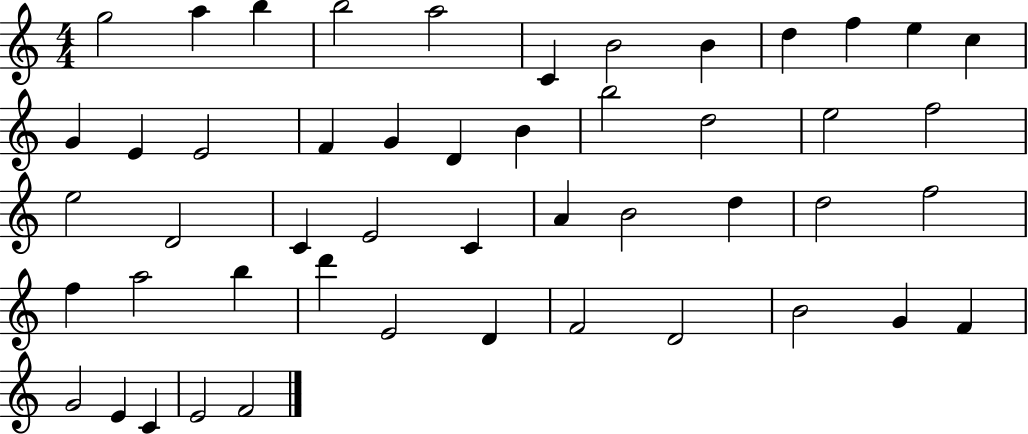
X:1
T:
M:4/4
L:1/8
K:C
g4 a2 b2 | b4 a4 | C2 B4 B2 | d2 f2 e2 c2 |
G2 E2 E4 | F2 G2 D2 B2 | b4 d4 | e4 f4 |
e4 D4 | C2 E4 C2 | A2 B4 d2 | d4 f4 |
f2 a4 b2 | d'2 E4 D2 | F4 D4 | B4 G2 F2 |
G4 E2 C2 | E4 F4 |]